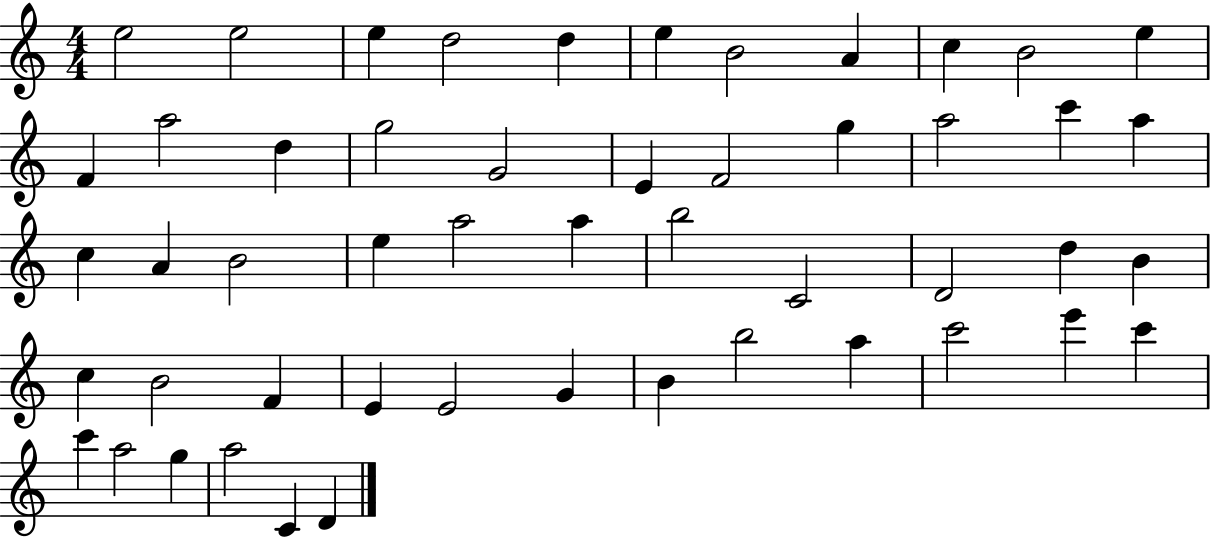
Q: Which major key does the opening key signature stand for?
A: C major